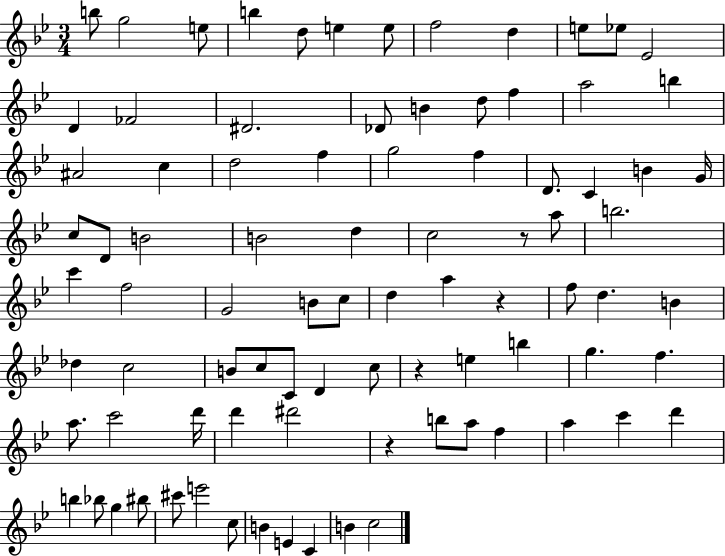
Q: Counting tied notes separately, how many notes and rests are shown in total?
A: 87